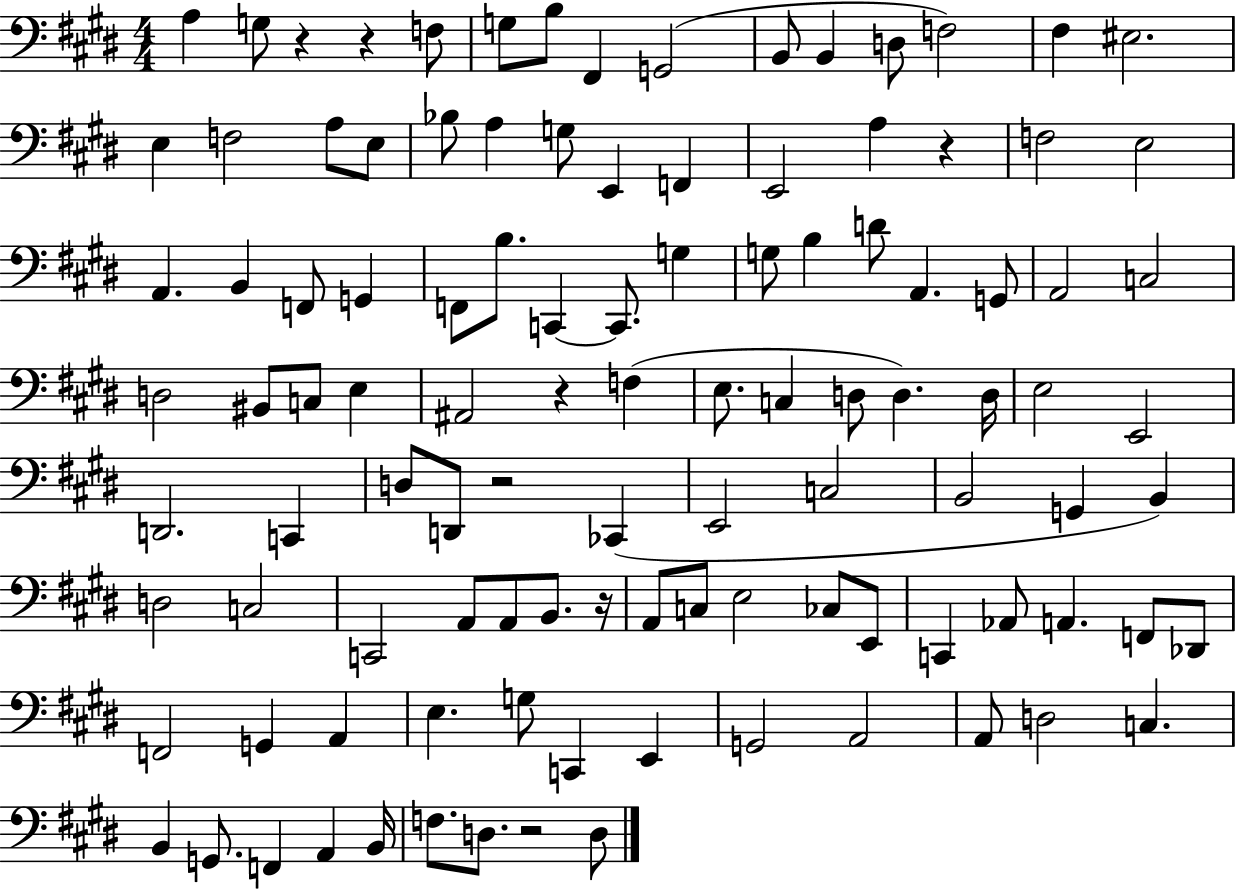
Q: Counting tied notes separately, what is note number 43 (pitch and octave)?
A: D3